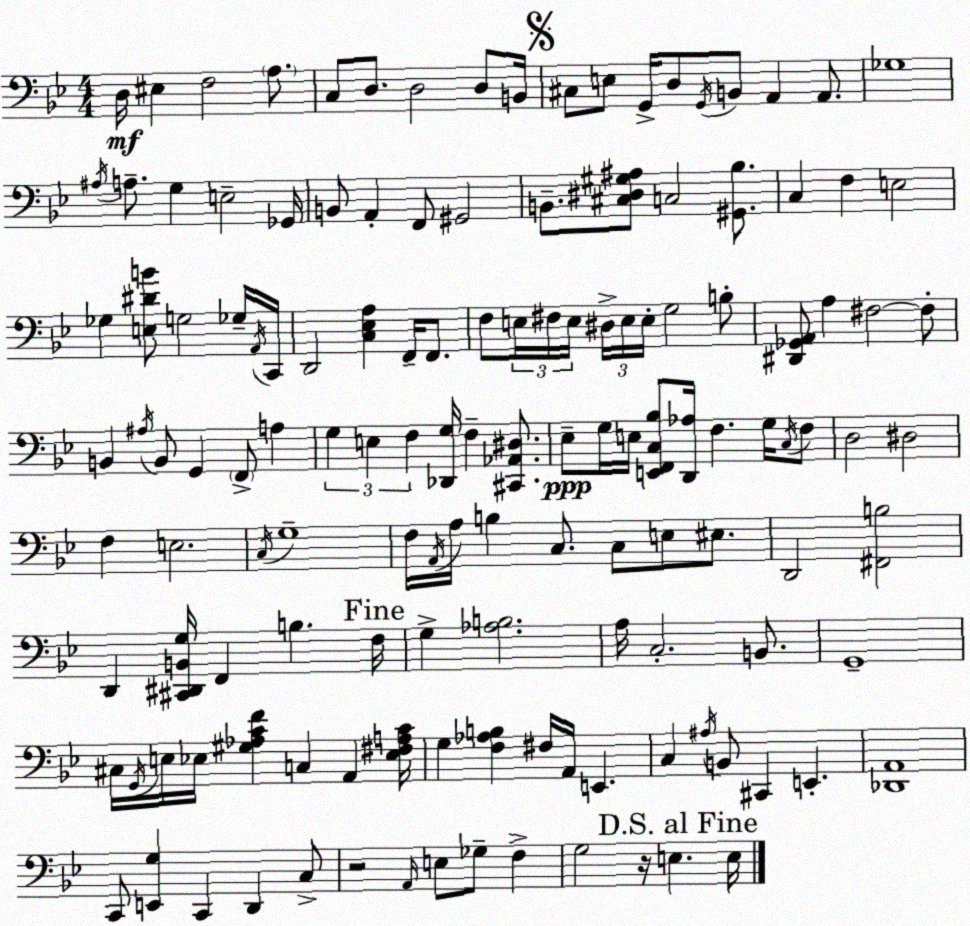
X:1
T:
M:4/4
L:1/8
K:Gm clef=bass
!mf!D,/2 ^E,2 F,4 A,3/2 | C, D,3/2 D,4 D, =B,,/2 !segno!| ^C, =E, !accent!G,,/2 D, {/G,,/2} =B,, A,,2 A,,3/2 | _G,8 |
{/^A,/2} !tenuto!=A,3/2 G,2 !tenuto!=E,4 _G,,/2 | =B,, .A,,2 F,, ^G,,4 | !tenuto!=B,,3/2 [^C,^D,^G,^A,] =C,4 [^G,,_B,]3/2 | C,2 F,2 =E,4 |
_G,2 [=E,^D=B] =G,4 !tenuto!_G,/2 {/A,,/2} C,,/2 | D,,4 [C,E,A,]2 !tenuto!F,,/2 F,,3/2 | F, (3=E,/2 ^F,/2 =E,/2 (3!accent!^D,/2 =E,/2 .=E,/2 G,4 .=B, | [^D,,_G,,A,,] A,2 ^F,4- .^F, |
=B,,2 {/^A,/2} =B,, G,,2 !accent!F,, =A,2 | (3G,2 =E,2 F,2 [_D,,G,]/2 !tenuto!F,2 [^C,,_A,,^D,]3/2 | !ppp!!tenuto!E, G,/2 =E,/2 [=E,,F,,C,B,] [D,,_A,]/2 F,3 G,/2 {/C,/2} F, | D,4 ^D,4 |
F,2 =E,6 | {/C,/2} !tenuto!G,8 | F,/2 {/A,,/2} A,/2 =B,2 C,3/2 C, =E, ^E,3/2 | D,,4 [^F,,=B,]4 |
D,,2 [^C,,^D,,=B,,G,]/2 F,,2 =B,3 F,/2 "^Fine"| !accent!G,2 [_A,=B,]6 | A,/2 .C,6 =B,,3/2 | !tenuto!G,,8 |
^C,/2 {/G,,/2} =E,/2 _E,/2 [^G,_A,=CF]2 =C,2 =A,,2 [_E,^F,=A,=C]/2 | G,2 [F,_A,=B,]2 ^F,/2 =A,,/2 =E,,3 | C,2 {/^A,/2} =B,, ^C,,2 .=E,,3 | [_D,,A,,]8 |
C,, [=E,,G,]2 C,,2 D,,2 !accent!C, | z4 {A,,/2} =E, !tenuto!_G, !accent!F,2 | G,4 z/2 =E,3 =E,/2 "^D.S. al Fine"|]